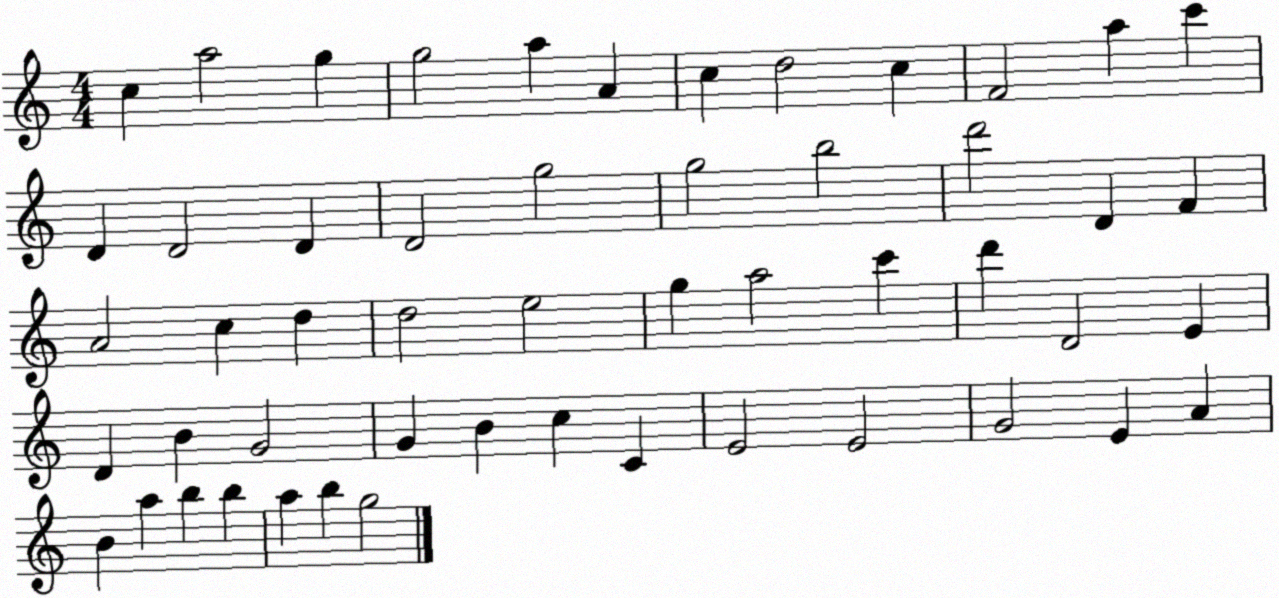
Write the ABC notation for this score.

X:1
T:
M:4/4
L:1/8
K:C
c2 a4 g2 | g4 a2 A2 | c2 d4 c2 | F4 a2 c'2 |
D2 D4 D2 | D4 g4 | g4 b4 | d'4 D2 F2 |
A4 c2 d2 | d4 e4 | g2 a4 c'2 | d'2 D4 E2 |
D2 B2 G4 | G2 B2 c2 C2 | E4 E4 | G4 E2 A2 |
B2 a2 b2 b2 | a2 b2 g4 |]